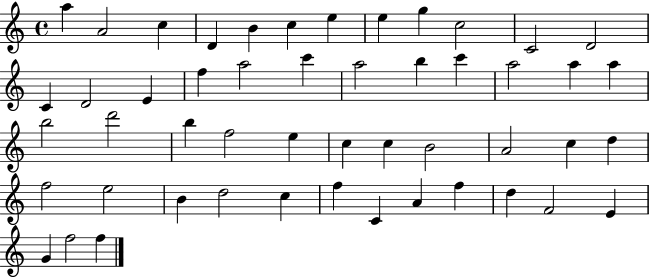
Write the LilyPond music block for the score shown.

{
  \clef treble
  \time 4/4
  \defaultTimeSignature
  \key c \major
  a''4 a'2 c''4 | d'4 b'4 c''4 e''4 | e''4 g''4 c''2 | c'2 d'2 | \break c'4 d'2 e'4 | f''4 a''2 c'''4 | a''2 b''4 c'''4 | a''2 a''4 a''4 | \break b''2 d'''2 | b''4 f''2 e''4 | c''4 c''4 b'2 | a'2 c''4 d''4 | \break f''2 e''2 | b'4 d''2 c''4 | f''4 c'4 a'4 f''4 | d''4 f'2 e'4 | \break g'4 f''2 f''4 | \bar "|."
}